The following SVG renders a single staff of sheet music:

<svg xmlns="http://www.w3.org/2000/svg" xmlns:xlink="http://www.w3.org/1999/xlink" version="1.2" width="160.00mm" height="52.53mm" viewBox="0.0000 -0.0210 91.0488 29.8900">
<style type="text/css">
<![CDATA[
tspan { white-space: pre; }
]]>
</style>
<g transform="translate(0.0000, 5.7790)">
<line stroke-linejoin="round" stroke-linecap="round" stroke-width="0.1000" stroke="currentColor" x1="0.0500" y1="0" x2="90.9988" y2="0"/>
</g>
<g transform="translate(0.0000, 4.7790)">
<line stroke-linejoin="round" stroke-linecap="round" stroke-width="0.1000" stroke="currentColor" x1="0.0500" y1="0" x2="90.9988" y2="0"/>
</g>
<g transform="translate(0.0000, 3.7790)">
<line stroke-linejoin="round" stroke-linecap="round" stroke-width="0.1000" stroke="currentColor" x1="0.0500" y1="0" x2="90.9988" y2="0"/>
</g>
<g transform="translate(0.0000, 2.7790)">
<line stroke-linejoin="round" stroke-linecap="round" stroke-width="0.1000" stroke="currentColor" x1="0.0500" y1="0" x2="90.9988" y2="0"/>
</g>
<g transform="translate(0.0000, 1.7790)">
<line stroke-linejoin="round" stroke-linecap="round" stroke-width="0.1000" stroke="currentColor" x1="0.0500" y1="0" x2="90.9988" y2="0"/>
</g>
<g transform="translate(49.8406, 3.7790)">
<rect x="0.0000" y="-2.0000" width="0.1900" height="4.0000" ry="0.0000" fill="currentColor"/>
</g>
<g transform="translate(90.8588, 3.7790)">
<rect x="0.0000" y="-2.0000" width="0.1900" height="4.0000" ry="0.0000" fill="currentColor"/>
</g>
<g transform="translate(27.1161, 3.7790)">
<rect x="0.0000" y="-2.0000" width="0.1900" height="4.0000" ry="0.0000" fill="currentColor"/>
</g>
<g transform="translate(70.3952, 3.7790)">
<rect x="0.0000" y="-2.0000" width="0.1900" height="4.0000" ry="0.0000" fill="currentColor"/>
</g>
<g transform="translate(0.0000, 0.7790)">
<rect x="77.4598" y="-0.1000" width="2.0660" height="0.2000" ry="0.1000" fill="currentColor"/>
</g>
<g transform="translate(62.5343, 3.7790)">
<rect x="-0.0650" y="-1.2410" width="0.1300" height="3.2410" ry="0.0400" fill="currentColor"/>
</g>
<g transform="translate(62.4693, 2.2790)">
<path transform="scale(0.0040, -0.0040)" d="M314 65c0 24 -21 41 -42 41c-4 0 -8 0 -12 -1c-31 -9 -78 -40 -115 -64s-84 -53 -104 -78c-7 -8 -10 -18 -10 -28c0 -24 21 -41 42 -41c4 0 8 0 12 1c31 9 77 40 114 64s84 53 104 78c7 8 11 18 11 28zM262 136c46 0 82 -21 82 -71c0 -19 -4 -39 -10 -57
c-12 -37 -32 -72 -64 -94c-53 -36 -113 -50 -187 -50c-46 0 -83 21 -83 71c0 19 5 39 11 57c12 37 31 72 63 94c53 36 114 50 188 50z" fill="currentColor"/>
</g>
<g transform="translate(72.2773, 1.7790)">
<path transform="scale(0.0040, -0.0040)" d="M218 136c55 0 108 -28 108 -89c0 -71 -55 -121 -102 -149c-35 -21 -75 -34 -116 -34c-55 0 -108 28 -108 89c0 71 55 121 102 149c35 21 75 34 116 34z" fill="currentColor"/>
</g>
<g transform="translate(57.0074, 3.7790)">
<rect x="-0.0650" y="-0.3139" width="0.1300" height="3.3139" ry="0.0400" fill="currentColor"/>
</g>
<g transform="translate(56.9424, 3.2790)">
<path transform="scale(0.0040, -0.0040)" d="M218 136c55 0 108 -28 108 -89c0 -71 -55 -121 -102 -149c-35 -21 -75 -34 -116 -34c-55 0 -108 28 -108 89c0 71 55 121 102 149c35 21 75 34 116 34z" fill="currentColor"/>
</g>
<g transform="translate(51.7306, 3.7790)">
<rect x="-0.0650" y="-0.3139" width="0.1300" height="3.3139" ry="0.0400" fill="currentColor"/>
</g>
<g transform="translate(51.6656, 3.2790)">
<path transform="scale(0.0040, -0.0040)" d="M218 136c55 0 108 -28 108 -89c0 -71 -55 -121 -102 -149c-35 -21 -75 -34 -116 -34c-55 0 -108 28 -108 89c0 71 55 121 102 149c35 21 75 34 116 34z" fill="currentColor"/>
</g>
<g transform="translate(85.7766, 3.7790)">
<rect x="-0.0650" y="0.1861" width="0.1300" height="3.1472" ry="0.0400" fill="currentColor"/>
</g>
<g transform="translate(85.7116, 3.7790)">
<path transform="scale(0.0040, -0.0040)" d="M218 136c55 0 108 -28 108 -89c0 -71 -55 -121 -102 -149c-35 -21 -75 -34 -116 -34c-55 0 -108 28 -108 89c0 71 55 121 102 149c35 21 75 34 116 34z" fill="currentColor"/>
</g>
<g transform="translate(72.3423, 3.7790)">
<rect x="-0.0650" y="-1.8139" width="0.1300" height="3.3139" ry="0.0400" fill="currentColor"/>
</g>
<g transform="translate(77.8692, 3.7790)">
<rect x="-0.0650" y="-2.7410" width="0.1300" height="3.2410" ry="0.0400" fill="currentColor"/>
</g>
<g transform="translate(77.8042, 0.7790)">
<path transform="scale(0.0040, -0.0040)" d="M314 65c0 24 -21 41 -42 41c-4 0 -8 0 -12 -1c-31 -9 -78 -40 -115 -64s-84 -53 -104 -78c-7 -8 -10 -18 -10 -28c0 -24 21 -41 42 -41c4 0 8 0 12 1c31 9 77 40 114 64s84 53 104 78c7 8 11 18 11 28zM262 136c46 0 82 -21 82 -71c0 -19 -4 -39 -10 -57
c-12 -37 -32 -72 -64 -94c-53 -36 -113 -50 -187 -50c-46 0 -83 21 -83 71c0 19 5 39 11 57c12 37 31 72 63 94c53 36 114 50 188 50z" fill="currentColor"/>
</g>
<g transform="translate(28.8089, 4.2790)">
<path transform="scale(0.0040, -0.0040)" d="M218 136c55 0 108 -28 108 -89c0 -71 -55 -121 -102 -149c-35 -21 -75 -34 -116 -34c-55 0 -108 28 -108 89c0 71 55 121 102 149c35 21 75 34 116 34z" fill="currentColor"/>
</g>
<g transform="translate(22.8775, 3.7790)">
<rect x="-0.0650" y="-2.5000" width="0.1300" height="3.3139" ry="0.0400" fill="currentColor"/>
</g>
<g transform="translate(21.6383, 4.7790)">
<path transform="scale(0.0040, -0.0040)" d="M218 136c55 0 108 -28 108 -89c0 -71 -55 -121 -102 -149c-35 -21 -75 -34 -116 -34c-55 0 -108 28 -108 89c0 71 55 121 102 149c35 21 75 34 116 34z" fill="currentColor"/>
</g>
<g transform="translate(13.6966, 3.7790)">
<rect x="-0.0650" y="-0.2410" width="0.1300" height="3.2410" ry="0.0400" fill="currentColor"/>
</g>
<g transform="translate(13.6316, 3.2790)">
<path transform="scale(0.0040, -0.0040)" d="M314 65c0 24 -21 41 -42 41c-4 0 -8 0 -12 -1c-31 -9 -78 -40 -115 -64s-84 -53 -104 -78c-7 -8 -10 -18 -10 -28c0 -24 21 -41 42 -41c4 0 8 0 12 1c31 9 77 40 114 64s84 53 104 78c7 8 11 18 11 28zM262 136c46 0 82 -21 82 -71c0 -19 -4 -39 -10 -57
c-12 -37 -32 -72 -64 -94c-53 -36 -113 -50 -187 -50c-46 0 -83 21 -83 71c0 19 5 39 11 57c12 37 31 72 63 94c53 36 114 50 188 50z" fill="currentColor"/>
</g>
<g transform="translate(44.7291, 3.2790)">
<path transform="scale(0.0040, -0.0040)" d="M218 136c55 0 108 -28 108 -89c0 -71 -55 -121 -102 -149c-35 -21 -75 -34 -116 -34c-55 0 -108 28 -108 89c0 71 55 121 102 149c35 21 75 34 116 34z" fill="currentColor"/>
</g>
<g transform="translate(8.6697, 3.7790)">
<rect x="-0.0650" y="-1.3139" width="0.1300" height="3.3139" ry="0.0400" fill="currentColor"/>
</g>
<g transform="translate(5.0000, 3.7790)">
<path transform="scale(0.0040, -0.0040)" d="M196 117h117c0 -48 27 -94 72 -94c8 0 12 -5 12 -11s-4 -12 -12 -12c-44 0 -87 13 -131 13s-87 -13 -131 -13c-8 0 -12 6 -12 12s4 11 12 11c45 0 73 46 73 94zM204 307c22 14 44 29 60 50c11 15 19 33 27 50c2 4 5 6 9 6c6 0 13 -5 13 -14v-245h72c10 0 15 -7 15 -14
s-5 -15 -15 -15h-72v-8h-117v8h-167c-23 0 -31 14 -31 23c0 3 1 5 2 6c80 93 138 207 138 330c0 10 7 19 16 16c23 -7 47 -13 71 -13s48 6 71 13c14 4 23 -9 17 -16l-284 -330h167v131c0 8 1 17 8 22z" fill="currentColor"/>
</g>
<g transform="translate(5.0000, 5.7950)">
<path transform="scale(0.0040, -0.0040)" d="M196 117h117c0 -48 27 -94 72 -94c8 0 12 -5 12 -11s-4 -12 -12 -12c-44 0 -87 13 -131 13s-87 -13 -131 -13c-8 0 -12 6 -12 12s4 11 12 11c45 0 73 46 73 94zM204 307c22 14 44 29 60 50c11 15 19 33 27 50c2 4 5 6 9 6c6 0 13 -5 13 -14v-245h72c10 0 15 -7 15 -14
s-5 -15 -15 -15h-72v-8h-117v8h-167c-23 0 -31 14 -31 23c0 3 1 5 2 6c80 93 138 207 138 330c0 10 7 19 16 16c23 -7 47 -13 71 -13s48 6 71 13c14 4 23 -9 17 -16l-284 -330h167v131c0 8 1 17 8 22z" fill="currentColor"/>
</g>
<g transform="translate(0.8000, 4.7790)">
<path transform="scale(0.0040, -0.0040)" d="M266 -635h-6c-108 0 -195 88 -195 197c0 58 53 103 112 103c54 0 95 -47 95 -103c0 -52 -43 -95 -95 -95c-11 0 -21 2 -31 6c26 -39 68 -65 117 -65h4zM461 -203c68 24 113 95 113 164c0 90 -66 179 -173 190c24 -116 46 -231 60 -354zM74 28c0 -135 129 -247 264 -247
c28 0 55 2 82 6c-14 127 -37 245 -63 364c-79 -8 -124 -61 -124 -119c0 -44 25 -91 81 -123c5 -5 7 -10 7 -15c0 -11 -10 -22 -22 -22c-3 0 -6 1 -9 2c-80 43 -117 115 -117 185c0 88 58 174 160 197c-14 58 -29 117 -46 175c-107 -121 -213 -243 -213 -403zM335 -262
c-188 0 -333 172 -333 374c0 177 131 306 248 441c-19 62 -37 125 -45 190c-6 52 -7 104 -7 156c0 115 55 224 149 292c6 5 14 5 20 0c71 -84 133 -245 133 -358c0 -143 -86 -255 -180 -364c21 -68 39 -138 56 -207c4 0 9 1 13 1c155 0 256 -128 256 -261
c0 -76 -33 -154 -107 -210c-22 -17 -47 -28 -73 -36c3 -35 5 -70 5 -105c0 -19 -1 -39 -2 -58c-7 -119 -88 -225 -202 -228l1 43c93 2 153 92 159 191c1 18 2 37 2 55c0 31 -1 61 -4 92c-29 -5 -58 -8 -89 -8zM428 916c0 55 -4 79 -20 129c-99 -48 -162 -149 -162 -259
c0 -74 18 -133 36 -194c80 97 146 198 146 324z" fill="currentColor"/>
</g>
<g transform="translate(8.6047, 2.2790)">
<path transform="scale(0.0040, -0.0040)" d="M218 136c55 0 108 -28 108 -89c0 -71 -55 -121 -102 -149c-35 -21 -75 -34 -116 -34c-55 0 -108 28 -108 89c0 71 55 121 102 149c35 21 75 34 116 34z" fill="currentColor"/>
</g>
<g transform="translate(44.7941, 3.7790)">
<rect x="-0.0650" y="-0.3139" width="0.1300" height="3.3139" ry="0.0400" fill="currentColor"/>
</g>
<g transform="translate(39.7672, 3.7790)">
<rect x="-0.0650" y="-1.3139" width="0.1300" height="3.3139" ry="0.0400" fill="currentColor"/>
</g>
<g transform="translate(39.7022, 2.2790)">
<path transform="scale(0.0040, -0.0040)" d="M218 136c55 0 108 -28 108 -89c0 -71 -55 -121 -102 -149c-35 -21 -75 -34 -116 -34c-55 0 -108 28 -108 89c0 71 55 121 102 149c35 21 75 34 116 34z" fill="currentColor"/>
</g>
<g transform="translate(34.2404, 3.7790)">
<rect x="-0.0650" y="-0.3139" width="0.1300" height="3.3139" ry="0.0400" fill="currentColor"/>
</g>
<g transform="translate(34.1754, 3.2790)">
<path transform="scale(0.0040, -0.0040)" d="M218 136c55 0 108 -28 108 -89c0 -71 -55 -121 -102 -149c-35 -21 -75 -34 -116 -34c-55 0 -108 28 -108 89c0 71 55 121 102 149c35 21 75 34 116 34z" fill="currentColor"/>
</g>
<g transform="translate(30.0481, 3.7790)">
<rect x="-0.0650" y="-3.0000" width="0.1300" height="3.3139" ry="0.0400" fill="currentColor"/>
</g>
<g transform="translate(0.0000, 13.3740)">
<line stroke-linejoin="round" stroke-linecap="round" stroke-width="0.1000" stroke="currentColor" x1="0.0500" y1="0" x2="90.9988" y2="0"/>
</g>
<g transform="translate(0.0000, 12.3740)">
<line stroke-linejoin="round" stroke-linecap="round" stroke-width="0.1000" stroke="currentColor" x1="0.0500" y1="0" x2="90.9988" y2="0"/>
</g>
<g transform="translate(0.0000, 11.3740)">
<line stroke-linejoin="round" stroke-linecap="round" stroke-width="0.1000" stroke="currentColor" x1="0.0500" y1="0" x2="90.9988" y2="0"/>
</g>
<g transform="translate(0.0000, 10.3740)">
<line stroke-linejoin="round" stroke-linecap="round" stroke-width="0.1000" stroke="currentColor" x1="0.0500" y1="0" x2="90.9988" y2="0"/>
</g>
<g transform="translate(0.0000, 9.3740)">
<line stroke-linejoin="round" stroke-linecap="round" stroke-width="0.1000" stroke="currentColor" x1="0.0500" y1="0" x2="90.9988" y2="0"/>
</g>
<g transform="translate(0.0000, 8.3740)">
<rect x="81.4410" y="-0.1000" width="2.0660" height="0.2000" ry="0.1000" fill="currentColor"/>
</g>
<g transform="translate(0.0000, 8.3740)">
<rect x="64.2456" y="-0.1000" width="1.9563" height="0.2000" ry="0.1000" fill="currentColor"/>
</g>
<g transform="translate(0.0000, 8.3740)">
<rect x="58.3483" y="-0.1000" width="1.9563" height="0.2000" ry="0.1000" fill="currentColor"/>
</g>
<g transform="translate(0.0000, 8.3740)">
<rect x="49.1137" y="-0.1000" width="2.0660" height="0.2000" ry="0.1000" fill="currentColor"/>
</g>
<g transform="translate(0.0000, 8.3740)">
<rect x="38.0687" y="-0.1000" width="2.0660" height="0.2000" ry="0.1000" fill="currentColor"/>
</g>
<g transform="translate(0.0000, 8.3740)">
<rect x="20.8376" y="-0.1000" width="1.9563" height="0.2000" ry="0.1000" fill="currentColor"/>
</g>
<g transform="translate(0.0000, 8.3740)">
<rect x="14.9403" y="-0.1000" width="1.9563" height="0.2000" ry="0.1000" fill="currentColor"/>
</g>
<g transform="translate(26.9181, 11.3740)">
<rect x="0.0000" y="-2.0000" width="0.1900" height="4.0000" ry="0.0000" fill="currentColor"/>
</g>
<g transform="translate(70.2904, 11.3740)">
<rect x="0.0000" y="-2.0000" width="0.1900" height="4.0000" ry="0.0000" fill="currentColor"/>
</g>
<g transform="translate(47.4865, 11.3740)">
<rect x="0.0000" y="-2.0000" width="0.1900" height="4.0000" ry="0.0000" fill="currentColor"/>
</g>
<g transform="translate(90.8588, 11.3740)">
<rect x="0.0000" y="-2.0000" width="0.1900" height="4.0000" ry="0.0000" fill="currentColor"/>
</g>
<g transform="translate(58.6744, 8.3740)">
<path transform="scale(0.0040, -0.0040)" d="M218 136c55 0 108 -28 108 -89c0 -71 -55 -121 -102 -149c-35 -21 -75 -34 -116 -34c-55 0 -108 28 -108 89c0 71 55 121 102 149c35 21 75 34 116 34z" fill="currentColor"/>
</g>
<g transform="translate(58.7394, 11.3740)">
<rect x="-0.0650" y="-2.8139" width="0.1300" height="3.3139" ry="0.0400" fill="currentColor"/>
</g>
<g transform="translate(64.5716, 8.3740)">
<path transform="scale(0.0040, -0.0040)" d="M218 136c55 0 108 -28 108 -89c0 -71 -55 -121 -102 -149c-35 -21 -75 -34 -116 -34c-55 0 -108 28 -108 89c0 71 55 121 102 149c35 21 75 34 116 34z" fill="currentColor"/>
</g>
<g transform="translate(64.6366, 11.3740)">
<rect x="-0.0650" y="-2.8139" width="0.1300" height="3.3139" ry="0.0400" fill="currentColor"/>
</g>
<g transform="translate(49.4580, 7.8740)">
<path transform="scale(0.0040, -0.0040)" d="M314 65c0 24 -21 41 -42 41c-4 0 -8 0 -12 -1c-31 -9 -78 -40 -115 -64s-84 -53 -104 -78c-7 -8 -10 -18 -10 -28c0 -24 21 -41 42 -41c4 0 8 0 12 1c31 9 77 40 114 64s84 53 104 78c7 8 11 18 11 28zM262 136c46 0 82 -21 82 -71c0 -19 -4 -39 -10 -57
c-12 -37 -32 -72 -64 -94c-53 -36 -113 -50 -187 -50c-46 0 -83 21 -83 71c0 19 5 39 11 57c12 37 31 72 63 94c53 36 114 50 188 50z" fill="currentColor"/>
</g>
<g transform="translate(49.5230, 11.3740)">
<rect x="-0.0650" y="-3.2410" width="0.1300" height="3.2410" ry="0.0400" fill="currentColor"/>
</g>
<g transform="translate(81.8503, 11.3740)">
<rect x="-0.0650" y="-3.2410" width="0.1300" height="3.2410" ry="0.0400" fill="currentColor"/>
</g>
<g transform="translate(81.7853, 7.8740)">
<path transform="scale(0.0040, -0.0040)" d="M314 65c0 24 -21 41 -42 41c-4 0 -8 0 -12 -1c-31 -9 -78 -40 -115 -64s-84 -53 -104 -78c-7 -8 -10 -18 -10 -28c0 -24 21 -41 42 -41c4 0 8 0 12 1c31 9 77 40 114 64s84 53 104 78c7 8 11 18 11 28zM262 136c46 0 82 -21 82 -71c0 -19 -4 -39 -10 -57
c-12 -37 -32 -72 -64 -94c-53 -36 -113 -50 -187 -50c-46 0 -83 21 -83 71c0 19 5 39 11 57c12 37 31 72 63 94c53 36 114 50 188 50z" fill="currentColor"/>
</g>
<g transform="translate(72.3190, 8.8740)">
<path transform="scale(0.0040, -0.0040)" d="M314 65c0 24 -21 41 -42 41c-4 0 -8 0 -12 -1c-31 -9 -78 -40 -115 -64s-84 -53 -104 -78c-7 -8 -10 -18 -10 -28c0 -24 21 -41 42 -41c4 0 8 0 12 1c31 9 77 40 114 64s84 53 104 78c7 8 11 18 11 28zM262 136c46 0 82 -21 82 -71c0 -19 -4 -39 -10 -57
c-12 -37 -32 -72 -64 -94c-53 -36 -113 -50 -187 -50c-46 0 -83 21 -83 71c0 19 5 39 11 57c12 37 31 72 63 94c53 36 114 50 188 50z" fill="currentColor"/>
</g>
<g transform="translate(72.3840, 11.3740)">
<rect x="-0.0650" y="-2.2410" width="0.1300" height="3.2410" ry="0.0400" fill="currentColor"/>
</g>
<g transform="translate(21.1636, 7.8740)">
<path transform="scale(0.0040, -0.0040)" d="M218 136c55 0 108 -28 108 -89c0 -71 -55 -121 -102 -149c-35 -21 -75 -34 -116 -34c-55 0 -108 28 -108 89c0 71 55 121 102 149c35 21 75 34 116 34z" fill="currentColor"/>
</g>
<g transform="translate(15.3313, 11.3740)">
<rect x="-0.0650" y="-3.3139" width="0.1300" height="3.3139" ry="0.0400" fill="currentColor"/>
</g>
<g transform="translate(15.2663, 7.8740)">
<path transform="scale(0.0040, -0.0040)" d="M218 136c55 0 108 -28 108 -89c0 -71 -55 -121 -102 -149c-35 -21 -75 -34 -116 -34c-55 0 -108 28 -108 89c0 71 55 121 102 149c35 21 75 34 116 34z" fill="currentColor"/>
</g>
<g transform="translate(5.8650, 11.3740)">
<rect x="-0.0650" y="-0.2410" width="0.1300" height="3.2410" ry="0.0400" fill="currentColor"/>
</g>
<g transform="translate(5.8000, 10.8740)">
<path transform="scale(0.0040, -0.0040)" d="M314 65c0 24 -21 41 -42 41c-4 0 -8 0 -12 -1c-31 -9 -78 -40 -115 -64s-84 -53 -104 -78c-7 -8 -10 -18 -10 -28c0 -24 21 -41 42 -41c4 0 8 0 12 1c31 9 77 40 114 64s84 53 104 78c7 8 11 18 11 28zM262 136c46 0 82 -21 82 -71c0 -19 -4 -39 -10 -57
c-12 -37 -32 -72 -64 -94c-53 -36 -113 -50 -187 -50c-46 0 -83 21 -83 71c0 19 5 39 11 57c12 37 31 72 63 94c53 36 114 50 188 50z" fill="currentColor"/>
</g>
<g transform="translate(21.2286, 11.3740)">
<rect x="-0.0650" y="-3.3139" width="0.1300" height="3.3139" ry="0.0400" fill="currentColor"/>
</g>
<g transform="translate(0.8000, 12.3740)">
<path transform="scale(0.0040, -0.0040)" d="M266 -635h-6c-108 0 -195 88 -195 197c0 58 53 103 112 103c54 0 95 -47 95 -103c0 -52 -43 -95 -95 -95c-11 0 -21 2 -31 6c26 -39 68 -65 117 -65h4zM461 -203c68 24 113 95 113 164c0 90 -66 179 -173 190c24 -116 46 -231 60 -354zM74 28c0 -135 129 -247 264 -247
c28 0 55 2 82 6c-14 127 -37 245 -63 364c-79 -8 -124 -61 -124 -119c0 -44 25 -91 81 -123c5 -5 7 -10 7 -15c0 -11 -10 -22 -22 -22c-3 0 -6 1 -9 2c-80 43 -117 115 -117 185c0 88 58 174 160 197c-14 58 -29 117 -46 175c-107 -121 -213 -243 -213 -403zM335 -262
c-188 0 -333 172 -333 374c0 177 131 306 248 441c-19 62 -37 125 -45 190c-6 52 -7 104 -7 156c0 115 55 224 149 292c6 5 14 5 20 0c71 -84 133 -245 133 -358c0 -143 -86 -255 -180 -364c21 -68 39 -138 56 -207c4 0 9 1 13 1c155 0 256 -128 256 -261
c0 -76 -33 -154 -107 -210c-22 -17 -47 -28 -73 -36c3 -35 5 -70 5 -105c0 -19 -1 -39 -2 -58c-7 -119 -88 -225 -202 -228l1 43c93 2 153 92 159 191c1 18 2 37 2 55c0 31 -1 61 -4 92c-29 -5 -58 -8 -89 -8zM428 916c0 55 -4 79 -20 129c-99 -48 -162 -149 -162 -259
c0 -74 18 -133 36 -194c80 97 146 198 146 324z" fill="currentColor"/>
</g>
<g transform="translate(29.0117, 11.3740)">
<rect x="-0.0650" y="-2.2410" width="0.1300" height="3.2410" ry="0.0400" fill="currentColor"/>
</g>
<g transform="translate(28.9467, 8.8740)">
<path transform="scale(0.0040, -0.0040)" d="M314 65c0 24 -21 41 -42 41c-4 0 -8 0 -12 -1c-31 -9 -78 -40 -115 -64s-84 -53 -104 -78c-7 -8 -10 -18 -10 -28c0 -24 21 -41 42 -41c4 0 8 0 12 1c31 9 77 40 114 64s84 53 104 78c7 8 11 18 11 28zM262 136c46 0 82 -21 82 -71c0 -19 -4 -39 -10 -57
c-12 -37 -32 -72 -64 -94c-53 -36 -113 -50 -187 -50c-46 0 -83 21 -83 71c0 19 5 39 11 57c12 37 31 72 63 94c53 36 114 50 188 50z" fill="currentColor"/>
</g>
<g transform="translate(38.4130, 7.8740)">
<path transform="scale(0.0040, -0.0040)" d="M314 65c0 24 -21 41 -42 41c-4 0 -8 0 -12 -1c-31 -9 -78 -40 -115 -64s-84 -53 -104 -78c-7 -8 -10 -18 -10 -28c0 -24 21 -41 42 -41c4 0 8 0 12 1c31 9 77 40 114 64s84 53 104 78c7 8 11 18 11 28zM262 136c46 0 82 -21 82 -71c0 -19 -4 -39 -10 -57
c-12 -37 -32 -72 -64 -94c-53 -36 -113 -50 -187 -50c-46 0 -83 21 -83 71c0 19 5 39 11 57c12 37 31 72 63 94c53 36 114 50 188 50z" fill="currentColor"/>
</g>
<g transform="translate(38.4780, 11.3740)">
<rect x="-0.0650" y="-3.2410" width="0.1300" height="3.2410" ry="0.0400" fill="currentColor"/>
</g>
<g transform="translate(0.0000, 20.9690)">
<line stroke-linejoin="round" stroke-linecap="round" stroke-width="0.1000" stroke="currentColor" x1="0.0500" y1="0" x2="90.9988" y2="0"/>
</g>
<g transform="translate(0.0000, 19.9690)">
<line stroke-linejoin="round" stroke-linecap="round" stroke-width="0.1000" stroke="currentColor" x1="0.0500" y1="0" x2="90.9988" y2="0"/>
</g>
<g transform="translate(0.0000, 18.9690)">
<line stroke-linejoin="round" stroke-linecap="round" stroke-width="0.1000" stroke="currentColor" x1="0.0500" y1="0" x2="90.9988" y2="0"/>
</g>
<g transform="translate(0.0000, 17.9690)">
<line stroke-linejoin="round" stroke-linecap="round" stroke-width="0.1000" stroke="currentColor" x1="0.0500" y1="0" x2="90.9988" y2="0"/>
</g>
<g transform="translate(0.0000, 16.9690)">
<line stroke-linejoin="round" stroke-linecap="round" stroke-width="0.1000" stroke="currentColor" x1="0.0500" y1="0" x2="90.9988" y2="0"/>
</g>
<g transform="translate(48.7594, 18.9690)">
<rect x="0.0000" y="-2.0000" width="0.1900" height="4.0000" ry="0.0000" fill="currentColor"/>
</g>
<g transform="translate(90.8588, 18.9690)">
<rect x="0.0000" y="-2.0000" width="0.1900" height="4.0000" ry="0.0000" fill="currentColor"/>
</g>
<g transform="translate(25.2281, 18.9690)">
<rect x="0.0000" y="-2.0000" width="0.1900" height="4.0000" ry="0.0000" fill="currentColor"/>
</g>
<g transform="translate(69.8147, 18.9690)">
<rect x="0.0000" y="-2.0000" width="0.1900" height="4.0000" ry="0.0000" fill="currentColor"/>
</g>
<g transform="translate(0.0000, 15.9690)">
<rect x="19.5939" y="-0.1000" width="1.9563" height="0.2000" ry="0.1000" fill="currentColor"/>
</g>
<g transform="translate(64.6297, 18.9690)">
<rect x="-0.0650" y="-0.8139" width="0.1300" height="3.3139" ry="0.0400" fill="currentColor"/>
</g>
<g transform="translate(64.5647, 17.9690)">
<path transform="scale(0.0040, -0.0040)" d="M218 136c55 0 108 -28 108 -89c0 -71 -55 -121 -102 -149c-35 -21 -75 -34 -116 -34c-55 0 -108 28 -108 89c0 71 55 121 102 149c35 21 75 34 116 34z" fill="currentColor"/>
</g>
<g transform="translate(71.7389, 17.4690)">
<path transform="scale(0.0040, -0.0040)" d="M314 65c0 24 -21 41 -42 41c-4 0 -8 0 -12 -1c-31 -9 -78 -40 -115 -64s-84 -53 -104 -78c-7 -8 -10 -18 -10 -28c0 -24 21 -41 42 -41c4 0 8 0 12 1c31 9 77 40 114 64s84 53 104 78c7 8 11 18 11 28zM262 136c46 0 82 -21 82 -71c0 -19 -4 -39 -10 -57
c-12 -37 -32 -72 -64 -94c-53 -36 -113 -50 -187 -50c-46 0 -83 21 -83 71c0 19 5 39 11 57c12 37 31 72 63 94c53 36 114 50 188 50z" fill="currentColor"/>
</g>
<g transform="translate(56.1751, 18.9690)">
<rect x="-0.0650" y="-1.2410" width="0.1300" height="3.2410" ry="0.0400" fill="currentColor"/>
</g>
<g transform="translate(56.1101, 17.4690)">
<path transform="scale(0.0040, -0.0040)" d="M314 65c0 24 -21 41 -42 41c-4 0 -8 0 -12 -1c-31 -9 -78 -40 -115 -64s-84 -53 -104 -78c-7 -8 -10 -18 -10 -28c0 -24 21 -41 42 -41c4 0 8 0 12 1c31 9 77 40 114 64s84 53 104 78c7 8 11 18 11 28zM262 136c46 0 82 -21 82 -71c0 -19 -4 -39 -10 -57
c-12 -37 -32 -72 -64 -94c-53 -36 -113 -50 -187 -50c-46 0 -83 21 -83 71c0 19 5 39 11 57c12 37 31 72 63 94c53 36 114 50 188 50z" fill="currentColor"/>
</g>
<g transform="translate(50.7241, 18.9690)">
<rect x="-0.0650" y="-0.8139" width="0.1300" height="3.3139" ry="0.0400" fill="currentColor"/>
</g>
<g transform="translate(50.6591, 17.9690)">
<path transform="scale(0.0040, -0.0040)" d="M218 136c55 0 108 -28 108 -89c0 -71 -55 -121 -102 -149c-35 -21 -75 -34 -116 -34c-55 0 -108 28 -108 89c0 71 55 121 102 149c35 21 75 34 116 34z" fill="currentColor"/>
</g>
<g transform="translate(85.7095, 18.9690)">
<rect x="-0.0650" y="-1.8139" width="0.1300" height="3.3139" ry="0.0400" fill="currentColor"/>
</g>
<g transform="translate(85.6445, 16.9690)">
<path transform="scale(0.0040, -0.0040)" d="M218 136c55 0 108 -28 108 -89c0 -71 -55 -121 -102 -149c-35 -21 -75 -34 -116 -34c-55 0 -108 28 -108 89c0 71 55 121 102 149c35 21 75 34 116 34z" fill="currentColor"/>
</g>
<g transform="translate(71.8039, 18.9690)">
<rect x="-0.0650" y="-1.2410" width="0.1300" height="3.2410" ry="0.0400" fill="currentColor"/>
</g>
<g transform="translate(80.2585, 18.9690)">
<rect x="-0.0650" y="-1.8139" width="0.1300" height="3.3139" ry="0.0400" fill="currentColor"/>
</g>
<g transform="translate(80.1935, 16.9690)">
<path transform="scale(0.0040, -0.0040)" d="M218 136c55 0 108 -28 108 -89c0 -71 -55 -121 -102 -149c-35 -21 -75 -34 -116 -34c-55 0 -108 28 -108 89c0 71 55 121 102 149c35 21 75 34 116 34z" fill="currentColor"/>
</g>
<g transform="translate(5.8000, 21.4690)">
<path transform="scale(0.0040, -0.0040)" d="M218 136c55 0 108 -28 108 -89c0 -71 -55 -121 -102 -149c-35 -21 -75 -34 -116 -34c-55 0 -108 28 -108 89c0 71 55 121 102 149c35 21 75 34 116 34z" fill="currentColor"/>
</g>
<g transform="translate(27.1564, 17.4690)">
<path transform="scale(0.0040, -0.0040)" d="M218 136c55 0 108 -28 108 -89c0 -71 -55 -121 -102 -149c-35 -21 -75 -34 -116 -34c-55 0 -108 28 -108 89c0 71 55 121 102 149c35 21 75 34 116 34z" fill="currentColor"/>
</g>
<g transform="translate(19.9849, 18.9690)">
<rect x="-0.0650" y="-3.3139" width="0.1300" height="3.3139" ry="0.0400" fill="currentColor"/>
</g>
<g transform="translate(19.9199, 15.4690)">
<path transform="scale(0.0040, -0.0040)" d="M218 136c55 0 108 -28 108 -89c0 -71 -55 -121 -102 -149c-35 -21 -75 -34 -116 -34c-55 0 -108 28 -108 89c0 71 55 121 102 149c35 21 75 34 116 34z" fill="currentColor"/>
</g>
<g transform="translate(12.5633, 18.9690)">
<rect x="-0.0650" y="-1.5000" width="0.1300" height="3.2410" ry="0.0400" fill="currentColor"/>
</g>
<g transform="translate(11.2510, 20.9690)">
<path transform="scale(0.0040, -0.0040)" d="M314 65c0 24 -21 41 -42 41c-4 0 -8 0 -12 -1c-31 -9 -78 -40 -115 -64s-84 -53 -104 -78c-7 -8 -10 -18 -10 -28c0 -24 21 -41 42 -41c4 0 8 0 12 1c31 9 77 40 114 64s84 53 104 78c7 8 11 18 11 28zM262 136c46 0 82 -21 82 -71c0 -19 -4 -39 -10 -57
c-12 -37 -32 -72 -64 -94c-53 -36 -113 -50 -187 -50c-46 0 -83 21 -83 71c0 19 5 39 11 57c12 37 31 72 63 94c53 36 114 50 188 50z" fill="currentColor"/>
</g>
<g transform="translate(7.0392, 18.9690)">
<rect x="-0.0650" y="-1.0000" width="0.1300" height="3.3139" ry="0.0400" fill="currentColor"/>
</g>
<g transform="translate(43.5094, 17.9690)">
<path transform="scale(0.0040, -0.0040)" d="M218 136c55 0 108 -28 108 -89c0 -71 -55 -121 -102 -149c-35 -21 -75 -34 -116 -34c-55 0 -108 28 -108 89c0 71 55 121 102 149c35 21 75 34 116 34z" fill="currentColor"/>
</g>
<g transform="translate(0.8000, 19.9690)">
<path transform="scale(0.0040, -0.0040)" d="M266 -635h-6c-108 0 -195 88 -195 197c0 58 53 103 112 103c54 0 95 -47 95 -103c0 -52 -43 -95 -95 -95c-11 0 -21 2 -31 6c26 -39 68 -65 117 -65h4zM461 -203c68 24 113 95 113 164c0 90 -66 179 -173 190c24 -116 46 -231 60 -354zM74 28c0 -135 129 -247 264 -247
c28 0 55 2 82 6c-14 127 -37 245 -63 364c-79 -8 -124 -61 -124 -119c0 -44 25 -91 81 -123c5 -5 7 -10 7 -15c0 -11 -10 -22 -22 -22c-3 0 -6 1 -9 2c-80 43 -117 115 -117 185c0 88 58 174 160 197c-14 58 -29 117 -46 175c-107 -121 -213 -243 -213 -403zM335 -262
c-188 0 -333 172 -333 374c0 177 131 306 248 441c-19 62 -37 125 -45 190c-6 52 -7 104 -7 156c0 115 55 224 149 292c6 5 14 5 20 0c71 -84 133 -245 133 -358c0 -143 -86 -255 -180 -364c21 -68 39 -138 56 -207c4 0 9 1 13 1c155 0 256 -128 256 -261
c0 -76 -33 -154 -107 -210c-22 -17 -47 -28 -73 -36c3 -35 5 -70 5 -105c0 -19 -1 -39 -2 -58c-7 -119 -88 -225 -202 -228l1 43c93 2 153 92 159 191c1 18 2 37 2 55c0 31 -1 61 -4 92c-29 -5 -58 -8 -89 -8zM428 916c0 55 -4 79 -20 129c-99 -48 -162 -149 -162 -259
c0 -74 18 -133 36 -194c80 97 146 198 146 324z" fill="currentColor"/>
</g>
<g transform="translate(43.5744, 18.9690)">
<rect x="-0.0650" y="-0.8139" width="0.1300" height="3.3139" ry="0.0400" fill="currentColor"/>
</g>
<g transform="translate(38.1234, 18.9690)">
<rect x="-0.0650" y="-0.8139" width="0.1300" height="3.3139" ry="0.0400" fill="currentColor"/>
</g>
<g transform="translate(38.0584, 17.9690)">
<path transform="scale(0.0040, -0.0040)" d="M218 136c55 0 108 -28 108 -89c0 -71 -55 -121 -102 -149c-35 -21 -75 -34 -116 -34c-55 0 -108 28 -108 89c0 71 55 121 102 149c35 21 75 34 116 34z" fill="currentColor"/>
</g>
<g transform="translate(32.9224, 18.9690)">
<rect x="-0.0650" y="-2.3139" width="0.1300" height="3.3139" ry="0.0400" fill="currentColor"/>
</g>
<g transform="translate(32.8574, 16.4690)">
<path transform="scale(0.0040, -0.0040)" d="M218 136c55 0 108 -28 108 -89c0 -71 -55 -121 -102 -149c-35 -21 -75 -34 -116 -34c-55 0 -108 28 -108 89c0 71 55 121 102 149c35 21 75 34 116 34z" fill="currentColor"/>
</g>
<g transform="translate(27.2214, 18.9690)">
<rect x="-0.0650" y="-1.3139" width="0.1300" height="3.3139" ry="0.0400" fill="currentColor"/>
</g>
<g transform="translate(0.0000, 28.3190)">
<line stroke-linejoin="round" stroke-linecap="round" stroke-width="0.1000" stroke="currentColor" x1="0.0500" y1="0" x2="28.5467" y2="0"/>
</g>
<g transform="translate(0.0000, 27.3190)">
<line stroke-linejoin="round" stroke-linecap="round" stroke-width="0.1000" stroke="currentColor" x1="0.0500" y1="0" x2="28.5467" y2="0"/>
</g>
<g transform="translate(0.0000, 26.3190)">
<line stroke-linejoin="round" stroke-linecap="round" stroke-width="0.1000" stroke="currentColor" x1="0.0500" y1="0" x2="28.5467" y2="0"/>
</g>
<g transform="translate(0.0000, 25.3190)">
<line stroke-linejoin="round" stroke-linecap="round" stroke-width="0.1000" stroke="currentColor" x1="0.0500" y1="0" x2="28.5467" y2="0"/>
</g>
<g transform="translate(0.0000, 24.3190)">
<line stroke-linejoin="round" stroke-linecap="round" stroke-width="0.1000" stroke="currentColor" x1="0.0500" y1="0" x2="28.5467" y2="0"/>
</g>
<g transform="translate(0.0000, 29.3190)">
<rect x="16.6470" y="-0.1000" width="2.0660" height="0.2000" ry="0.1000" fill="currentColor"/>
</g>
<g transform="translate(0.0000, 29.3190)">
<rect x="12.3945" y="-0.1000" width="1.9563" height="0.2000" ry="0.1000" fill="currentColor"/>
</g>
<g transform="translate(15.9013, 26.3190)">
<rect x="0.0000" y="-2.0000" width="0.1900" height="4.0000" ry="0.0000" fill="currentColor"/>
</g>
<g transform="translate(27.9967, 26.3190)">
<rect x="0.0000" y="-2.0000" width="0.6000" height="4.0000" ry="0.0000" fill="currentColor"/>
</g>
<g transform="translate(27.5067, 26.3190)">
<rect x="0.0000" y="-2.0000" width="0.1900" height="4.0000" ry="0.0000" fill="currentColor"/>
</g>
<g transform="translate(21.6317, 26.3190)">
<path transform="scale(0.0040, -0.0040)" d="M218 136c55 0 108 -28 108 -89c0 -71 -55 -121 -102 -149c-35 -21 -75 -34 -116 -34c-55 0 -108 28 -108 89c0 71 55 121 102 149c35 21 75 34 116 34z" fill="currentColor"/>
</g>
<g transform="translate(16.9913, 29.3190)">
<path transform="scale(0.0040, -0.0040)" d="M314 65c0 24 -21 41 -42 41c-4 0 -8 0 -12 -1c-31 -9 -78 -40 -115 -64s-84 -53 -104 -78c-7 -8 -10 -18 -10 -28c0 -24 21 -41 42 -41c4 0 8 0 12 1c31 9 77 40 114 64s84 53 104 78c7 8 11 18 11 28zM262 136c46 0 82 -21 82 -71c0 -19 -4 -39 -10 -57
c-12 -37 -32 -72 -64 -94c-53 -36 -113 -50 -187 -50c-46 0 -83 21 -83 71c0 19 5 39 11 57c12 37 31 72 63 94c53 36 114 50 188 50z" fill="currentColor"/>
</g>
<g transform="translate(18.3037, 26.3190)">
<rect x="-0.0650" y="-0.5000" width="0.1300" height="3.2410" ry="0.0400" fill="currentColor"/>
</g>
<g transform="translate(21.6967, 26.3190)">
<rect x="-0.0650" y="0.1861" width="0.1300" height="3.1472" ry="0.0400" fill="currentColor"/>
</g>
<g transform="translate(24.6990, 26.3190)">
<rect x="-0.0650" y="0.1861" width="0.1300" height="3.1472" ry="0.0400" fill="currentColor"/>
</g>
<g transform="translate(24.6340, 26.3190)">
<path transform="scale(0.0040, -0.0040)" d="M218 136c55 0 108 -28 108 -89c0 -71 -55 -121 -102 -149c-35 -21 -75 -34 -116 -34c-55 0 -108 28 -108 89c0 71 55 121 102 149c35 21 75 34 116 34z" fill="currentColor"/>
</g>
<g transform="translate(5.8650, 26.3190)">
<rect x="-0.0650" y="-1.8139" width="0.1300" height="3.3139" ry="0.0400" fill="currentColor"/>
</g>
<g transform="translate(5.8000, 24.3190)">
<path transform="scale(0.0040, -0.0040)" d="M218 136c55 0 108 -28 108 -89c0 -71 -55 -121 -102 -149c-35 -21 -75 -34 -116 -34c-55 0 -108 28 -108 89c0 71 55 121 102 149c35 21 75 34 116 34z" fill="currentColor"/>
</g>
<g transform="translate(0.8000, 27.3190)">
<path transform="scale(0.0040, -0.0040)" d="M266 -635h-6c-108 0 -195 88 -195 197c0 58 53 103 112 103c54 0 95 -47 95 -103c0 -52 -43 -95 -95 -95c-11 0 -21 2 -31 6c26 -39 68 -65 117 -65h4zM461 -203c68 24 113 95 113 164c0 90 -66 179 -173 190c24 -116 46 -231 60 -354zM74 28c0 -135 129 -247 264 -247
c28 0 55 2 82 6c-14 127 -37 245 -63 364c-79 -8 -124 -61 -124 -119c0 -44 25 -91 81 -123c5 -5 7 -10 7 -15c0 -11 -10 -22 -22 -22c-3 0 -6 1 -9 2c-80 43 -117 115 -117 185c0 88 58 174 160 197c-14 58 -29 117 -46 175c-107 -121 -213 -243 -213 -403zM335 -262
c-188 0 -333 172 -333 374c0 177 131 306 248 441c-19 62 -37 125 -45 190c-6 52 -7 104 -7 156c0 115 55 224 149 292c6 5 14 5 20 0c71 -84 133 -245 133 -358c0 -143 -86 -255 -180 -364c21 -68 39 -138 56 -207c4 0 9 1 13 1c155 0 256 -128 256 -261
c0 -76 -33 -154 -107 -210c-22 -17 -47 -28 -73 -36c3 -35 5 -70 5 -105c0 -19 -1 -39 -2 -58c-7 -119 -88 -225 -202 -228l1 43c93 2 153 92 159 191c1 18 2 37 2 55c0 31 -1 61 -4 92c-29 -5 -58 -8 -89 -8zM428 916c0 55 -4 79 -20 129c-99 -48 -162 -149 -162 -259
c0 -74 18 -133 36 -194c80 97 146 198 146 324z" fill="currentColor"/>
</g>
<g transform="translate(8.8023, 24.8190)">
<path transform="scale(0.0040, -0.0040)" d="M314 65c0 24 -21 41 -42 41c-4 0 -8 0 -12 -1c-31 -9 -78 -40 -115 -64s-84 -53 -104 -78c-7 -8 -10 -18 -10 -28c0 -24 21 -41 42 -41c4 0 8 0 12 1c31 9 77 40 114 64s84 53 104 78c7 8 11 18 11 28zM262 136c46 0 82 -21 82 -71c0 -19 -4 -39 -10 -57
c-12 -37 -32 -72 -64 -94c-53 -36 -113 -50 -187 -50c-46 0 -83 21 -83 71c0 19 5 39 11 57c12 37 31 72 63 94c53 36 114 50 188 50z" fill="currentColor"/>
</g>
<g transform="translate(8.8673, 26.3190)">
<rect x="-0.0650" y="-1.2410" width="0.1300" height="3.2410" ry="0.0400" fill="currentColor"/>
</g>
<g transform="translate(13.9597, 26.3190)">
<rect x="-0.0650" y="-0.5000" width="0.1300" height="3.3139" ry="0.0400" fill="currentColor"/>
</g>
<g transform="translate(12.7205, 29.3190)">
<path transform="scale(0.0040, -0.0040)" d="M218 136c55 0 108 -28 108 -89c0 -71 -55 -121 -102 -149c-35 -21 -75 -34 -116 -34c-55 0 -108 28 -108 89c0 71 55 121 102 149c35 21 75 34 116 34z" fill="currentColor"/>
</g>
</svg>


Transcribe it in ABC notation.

X:1
T:
M:4/4
L:1/8
K:C
e2 c4 G2 | A2 c2 e2 c2 | c2 c2 e4 | f2 a4 B2 |
c4 b2 b2 | g4 b4 | b4 a2 a2 | g4 b4 |
D2 E4 b2 | e2 g2 d2 d2 | d2 e4 d2 | e4 f2 f2 |
f2 e4 C2 | C4 B2 B2 |]